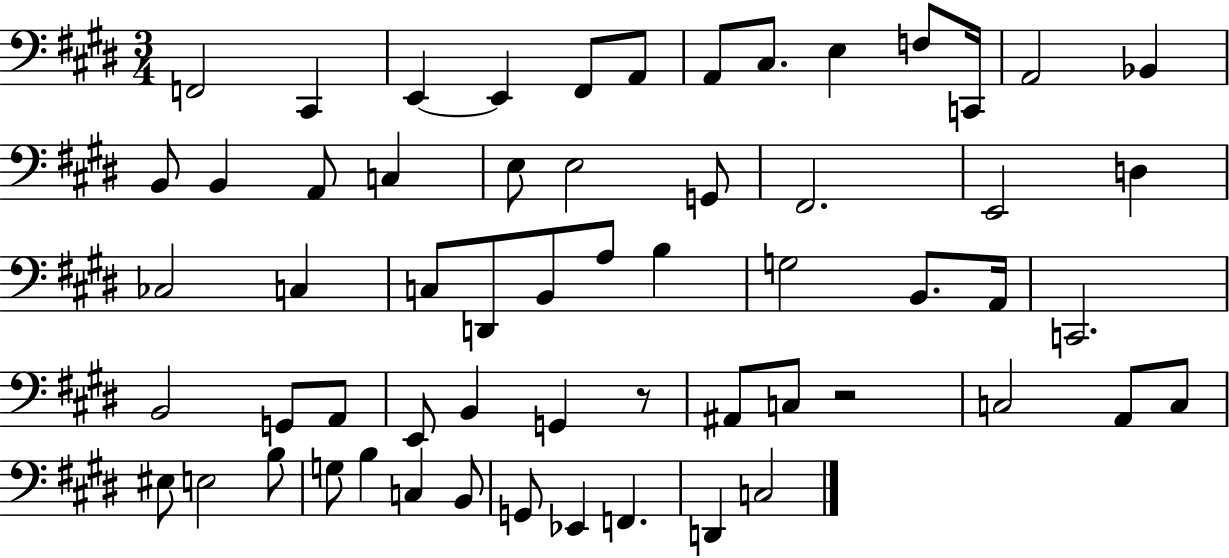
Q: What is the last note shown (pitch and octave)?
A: C3